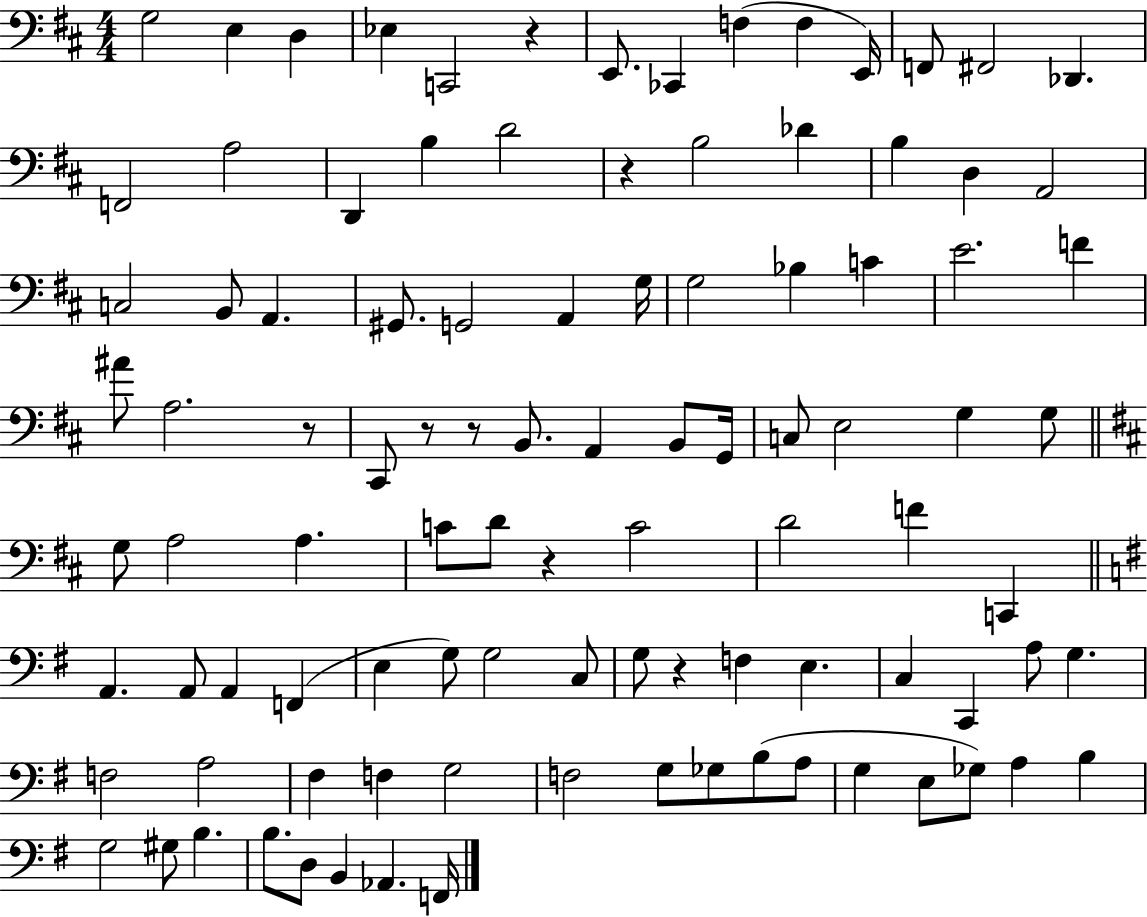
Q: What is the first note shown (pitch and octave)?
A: G3